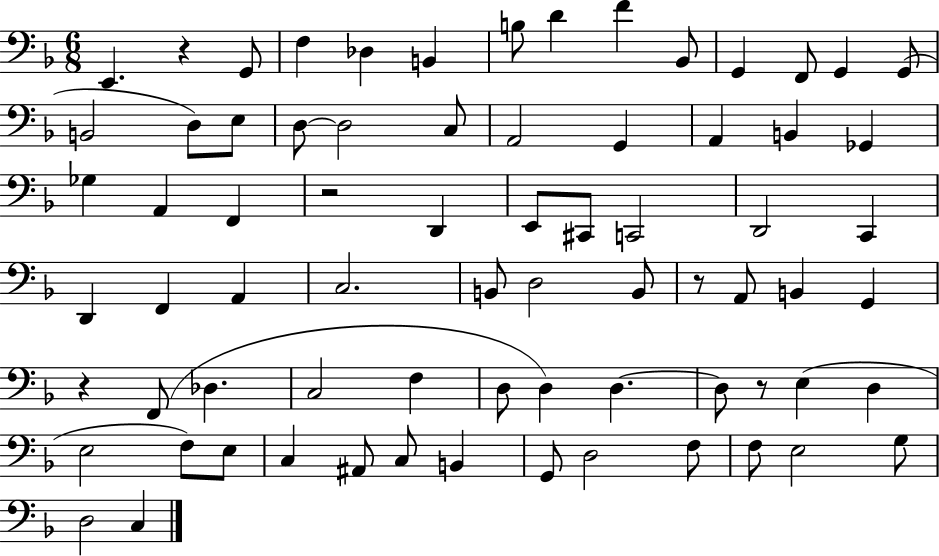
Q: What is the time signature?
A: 6/8